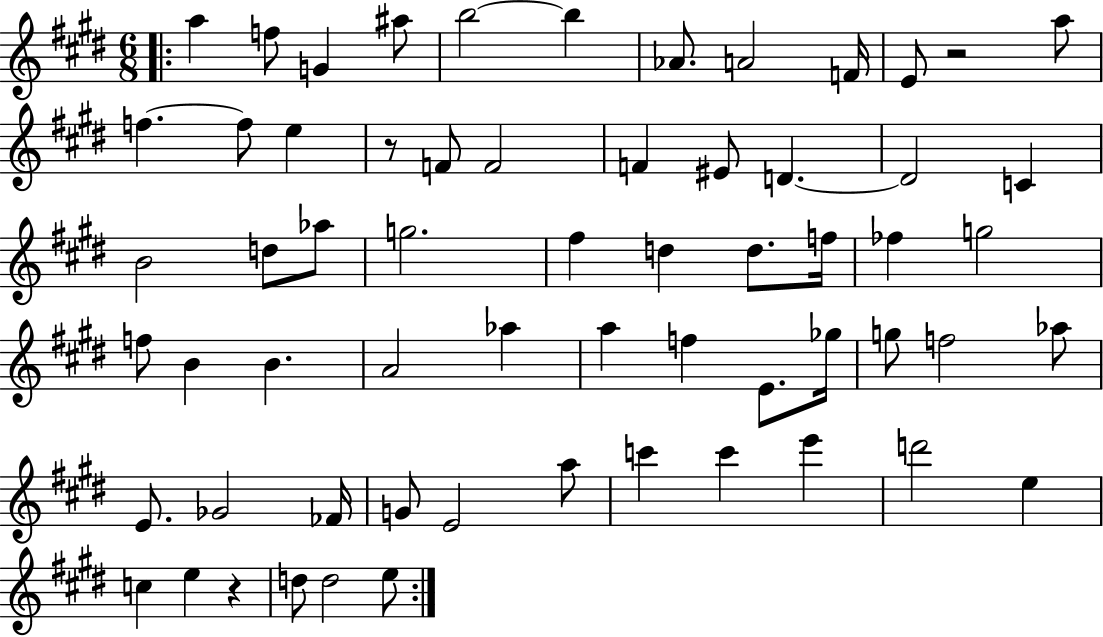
X:1
T:
M:6/8
L:1/8
K:E
|: a2 =f =G2 ^a | b4- b2 | _A3/2 =A4 =F/2 | E z4 a |
=f3- =f e2 | z =F =F4 | =F2 ^E =D3- | =D4 =C2 |
B4 =d _a | =g6 | f2 =d2 =d3/2 =f/2 | _f2 =g4 |
=f B2 B3 | A4 _a2 | a2 =f2 E3/2 _g/2 | =g =f4 _a |
E3/2 _G4 _F/2 | =G E4 a | =c'2 =c'2 e'2 | =d'4 e2 |
=c2 e2 z2 | =d =d4 e :|